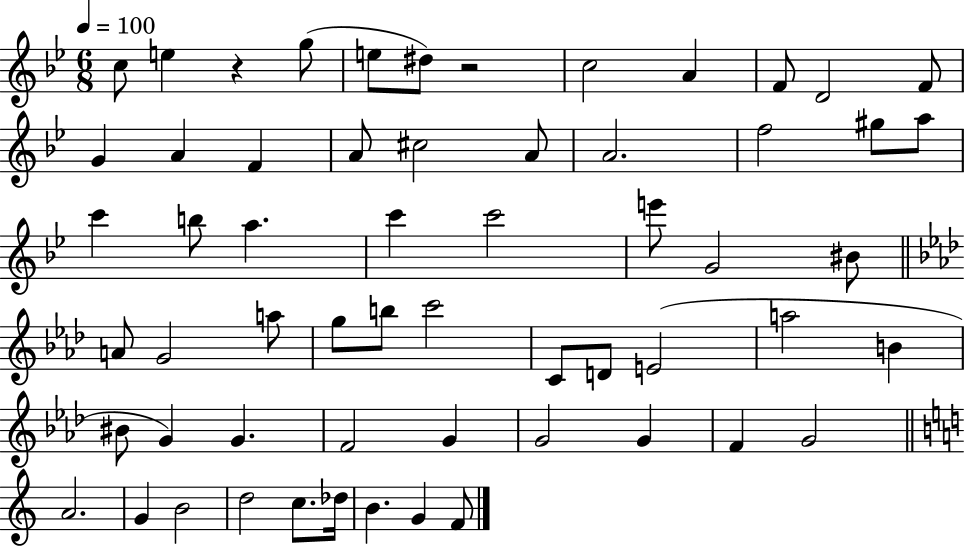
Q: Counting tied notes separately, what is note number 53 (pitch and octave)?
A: C5